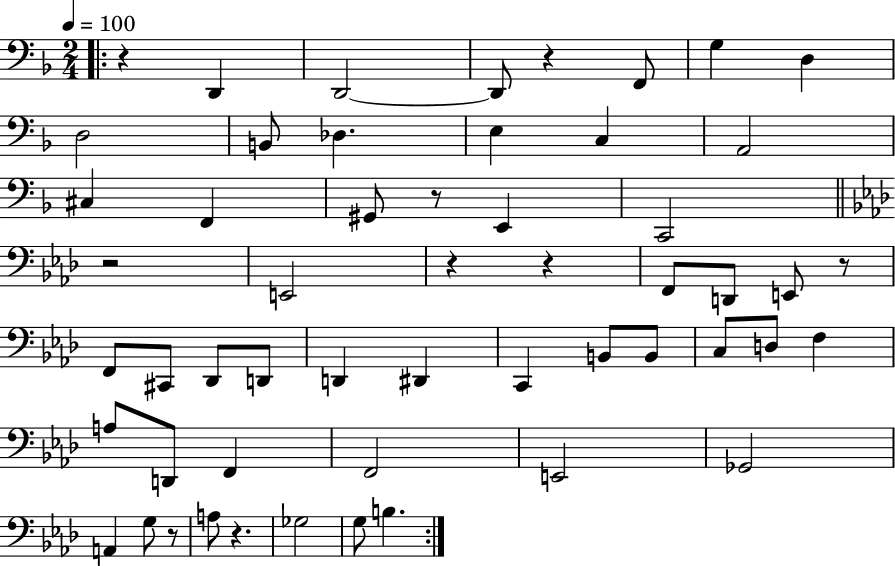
R/q D2/q D2/h D2/e R/q F2/e G3/q D3/q D3/h B2/e Db3/q. E3/q C3/q A2/h C#3/q F2/q G#2/e R/e E2/q C2/h R/h E2/h R/q R/q F2/e D2/e E2/e R/e F2/e C#2/e Db2/e D2/e D2/q D#2/q C2/q B2/e B2/e C3/e D3/e F3/q A3/e D2/e F2/q F2/h E2/h Gb2/h A2/q G3/e R/e A3/e R/q. Gb3/h G3/e B3/q.